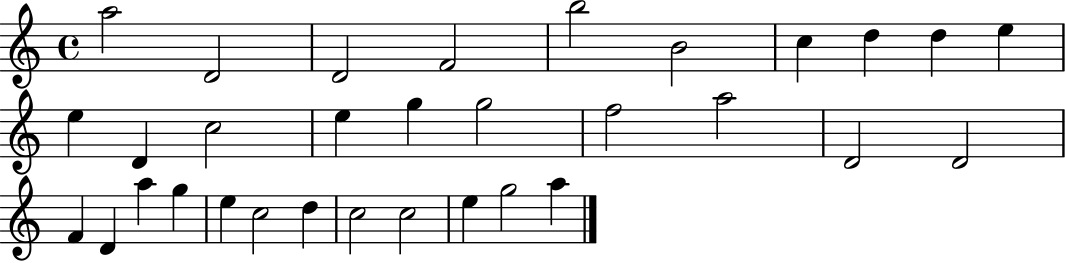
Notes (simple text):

A5/h D4/h D4/h F4/h B5/h B4/h C5/q D5/q D5/q E5/q E5/q D4/q C5/h E5/q G5/q G5/h F5/h A5/h D4/h D4/h F4/q D4/q A5/q G5/q E5/q C5/h D5/q C5/h C5/h E5/q G5/h A5/q